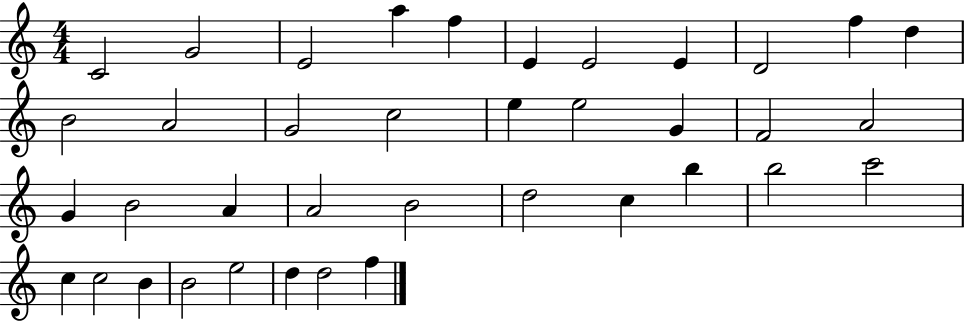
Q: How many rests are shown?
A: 0